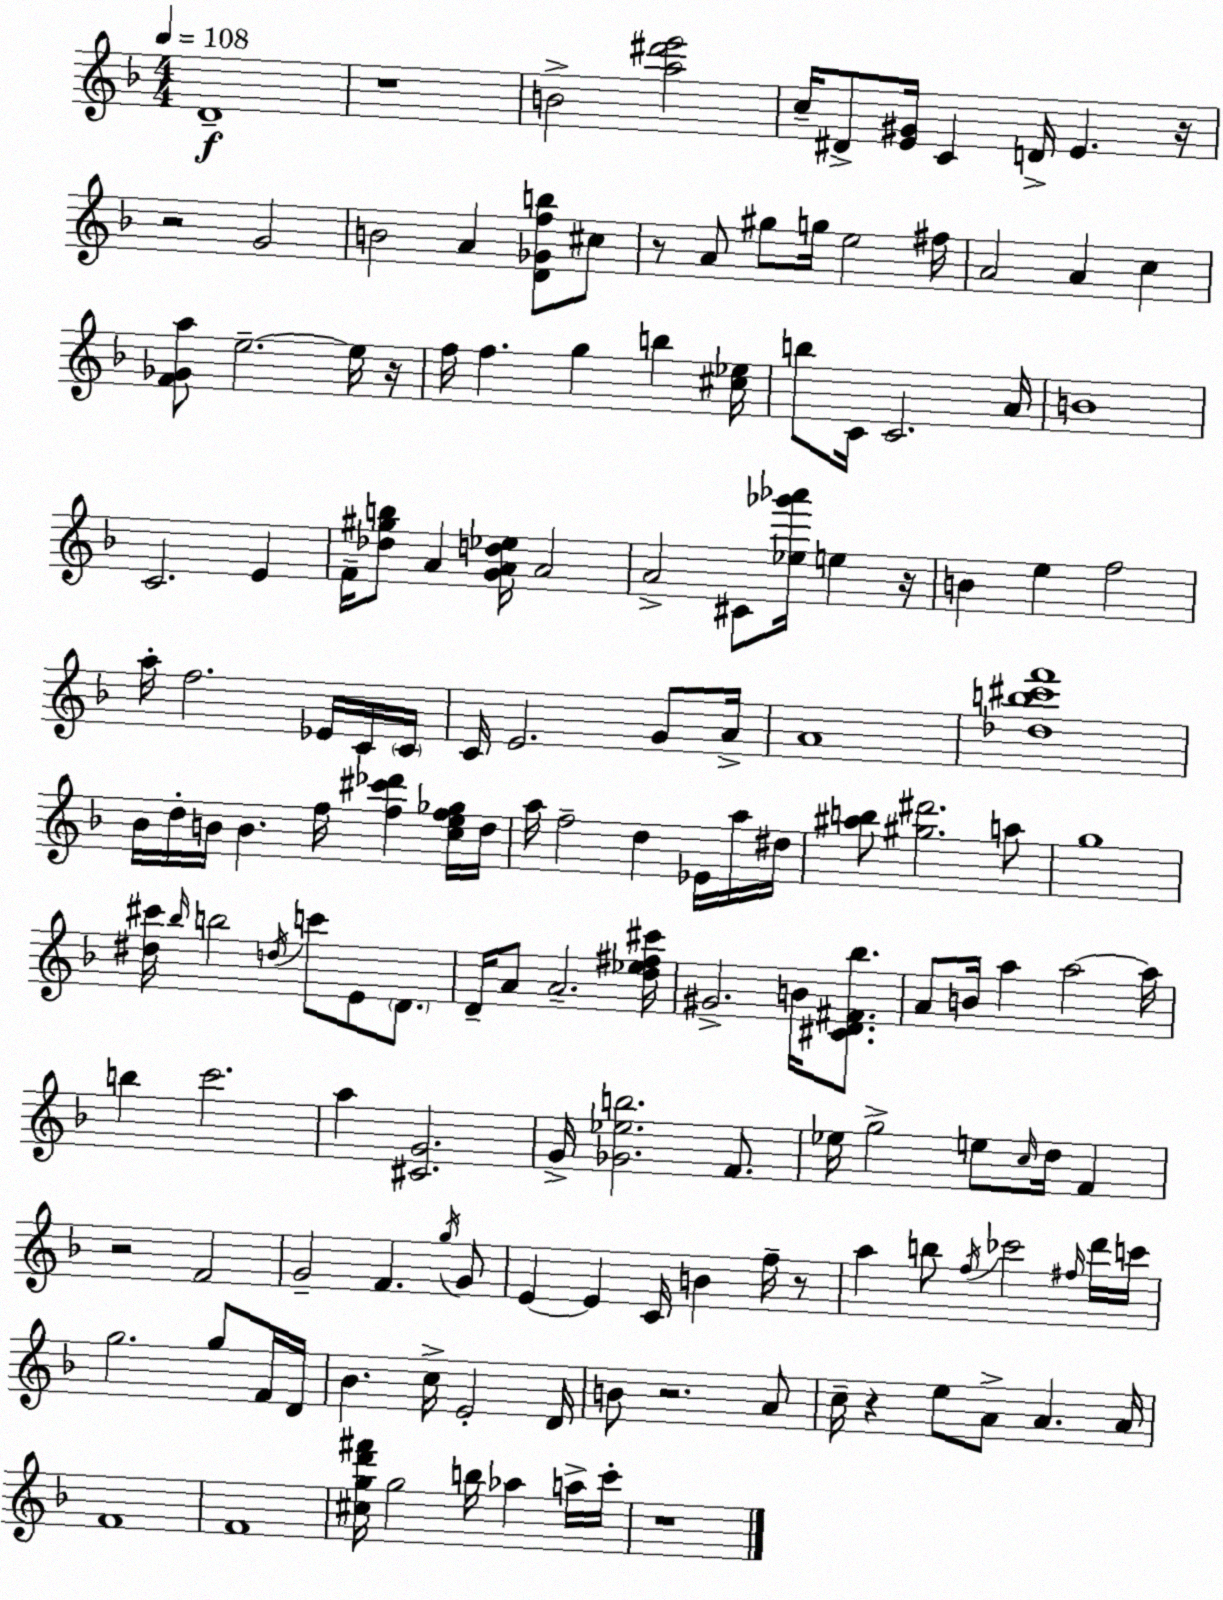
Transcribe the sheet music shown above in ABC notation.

X:1
T:
M:4/4
L:1/8
Q:1/4=108
K:Dm
!f!!tenuto!D8 | z8 | !accent!=B4 [a^d'e']4 | !tenuto!c/2 !accent!^D [E^G]/2 C2 !accent!=D/2 E3 z/2 |
z4 G4 | =B4 A2 [D_Gf=b] ^c | z A ^g =g/2 e4 ^f/2 | A4 A2 c2 |
[F_Ga] !tenuto!e6- e/2 z/2 | f/2 f3 g2 =b2 [^c_e]/2 | =b C/2 C6 A/2 | =B8 |
C6 E2 | !tenuto!F/2 [_d^g=b] A2 [=GA=d_e]/2 A4 | !accent!A4 ^C [_e_g'_a']/2 =e2 z/2 | =B2 e2 f4 |
.a/2 f6 _E/2 C/2 C/2 | C/2 E6 G !accent!A/2 | A8 | [_d=b^c'f']8 |
B/2 .d/2 =B/2 =B3 f/2 [f^c'_d']2 [=cef_g]/2 =d/2 | a/2 !tenuto!f4 d2 _E/2 a/2 ^d/2 | [^a=b] [^g^d']6 =a | g8 |
[^d^c']/2 {b/2} =b4 {/=d/2} =c' E =D3/2 | !tenuto!D/2 A !tenuto!A6 [d_e^f^c']/2 | !accent!^G6 =B/2 [^CD^F_b]3/2 | A =B/2 a2 a4- a/2 |
=b2 c'6 | a2 [^CG]6 | !accent!G/2 [_G_e=b]6 F3/2 | _e/2 !accent!g4 =e {c/2} d/2 F2 |
z4 F4 | !tenuto!G4 F3 {/g/2} G | E2- E2 C/2 =B2 !tenuto!f/2 z | a2 =b {/f/2} _c'4 {^f/2} d'/2 =c'/2 |
g6 g F/2 D/2 | B3 !accent!c/2 .E4 D/2 | =B z6 A | !tenuto!c/2 z2 e !accent!A A3 A/2 |
F8 | F8 | [^cgd'^f']/2 g4 =b/2 _a2 !accent!=a/2 .=c'/2 | z8 |]